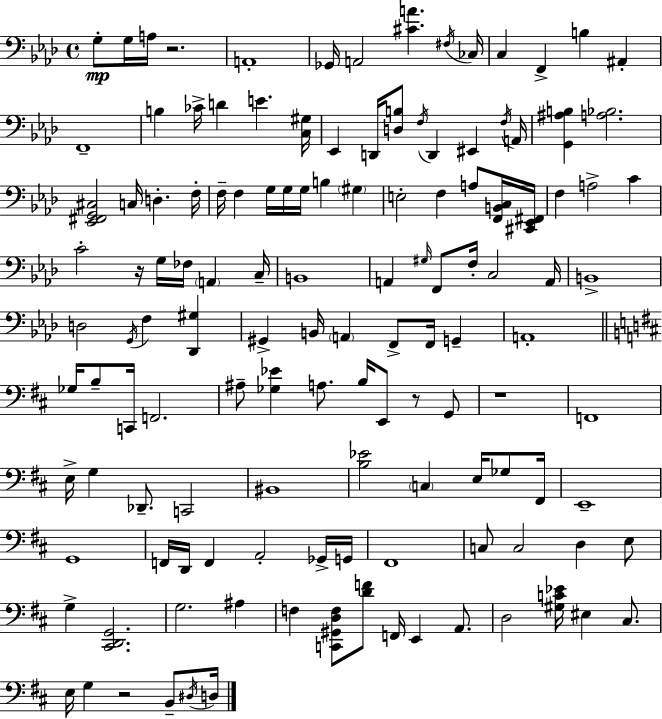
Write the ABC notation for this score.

X:1
T:
M:C
L:1/8
K:Fm clef=bass
!mp!.G, G,/2 =A,/2 z6 | .=A,,8 | _G,,/2 =A,,4 [^C=A]3 {/^F,/2} _C,/2 | C,2 !accent!F,,2 =B,2 .^A,,2 |
!tenuto!F,,8 | =B,2 !accent!_C/2 =D2 =E3 [=C,^G,]/2 | E,,2 =D,,/2 [=D,=B,] {/F,/2} =D,,2 ^E,,2 {/F,/2} =A,,/2 | [G,,^A,=B,]2 [=A,_B,]6 |
[E,,^F,,G,,^C,]4 =C,/2 .=D,3 .=F,/2 | !tenuto!F,/2 F,2 G,/2 G,/2 G,/2 =B,2 ^G,2 | .=E,4 F,2 =A, [F,,=B,,C,]/2 [^C,,_E,,^F,,]/2 | F,2 !accent!=A,4 C2 |
.C4 z/2 G,/2 _F,/2 =A,,2 !tenuto!C,/2 | =B,,8 | =A,,2 {^G,/2} F,, .F,/2 C,4 =A,,/2 | !accent!=B,,8 |
=D,4 {/G,,/2} F,2 [_D,,^G,]2 | !accent!^G,,2 =B,,/2 =A,,2 !accent!F,, F,,/2 !tenuto!=G,,2 | .=A,,8 ||
K:D clef=bass
_G,/2 !tenuto!B, =C,,/2 =F,,6 | !tenuto!^A, [_G,_E]2 =A,3/2 B,/2 =E,, z =G,, | z8 | =F,,8 |
!accent!E,/2 G,2 !tenuto!_D,,3/2 =C,,4 | ^B,,8 | [B,_E]4 =C,2 =E,/2 _G, F,,/2 | !tenuto!E,,8 |
G,,8 | =F,,/2 D,,/2 =F,,2 .A,,4 !accent!_G,,/2 =G,,/2 | F,,8 | =C, =C,4 D,2 E, |
!accent!G,2 [C,,D,,G,,]6 | G,6 ^A,2 | =F,2 [=C,,^G,,D,=F,] [D=F] =F,,/2 E,,2 A,,3/2 | D,4 [^G,=C_E]/2 ^E,2 ^C,3/2 |
E,/2 G,2 z4 !tenuto!B,, {/^D,/2} =D,/2 |]